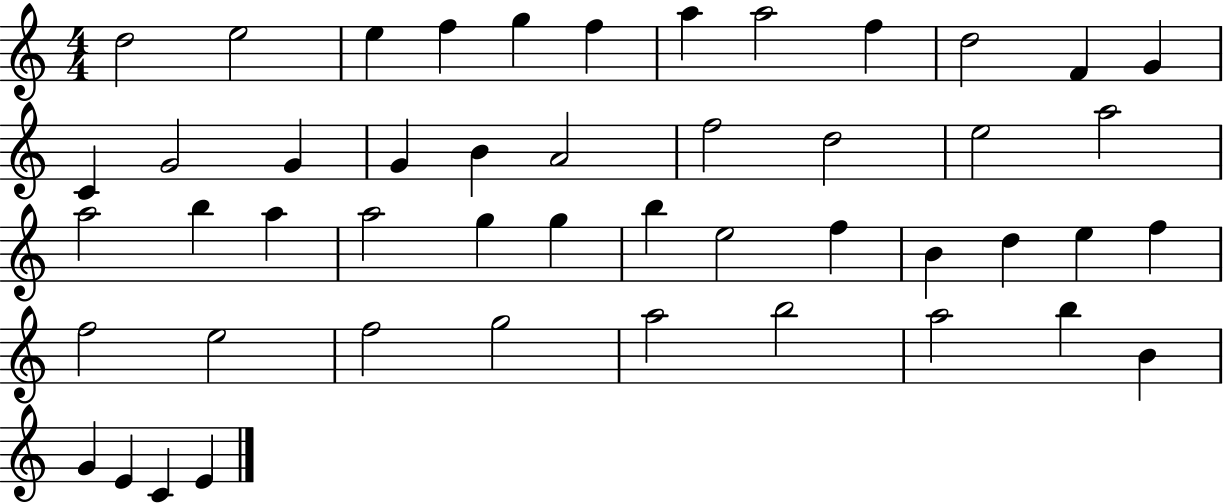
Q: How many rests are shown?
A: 0